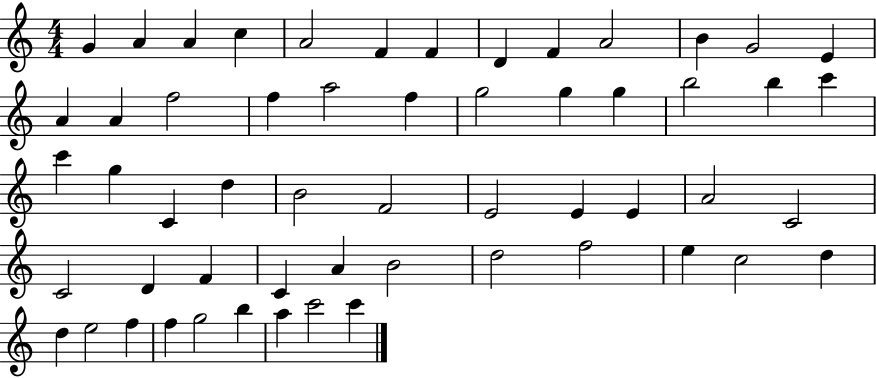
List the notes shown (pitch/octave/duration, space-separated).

G4/q A4/q A4/q C5/q A4/h F4/q F4/q D4/q F4/q A4/h B4/q G4/h E4/q A4/q A4/q F5/h F5/q A5/h F5/q G5/h G5/q G5/q B5/h B5/q C6/q C6/q G5/q C4/q D5/q B4/h F4/h E4/h E4/q E4/q A4/h C4/h C4/h D4/q F4/q C4/q A4/q B4/h D5/h F5/h E5/q C5/h D5/q D5/q E5/h F5/q F5/q G5/h B5/q A5/q C6/h C6/q